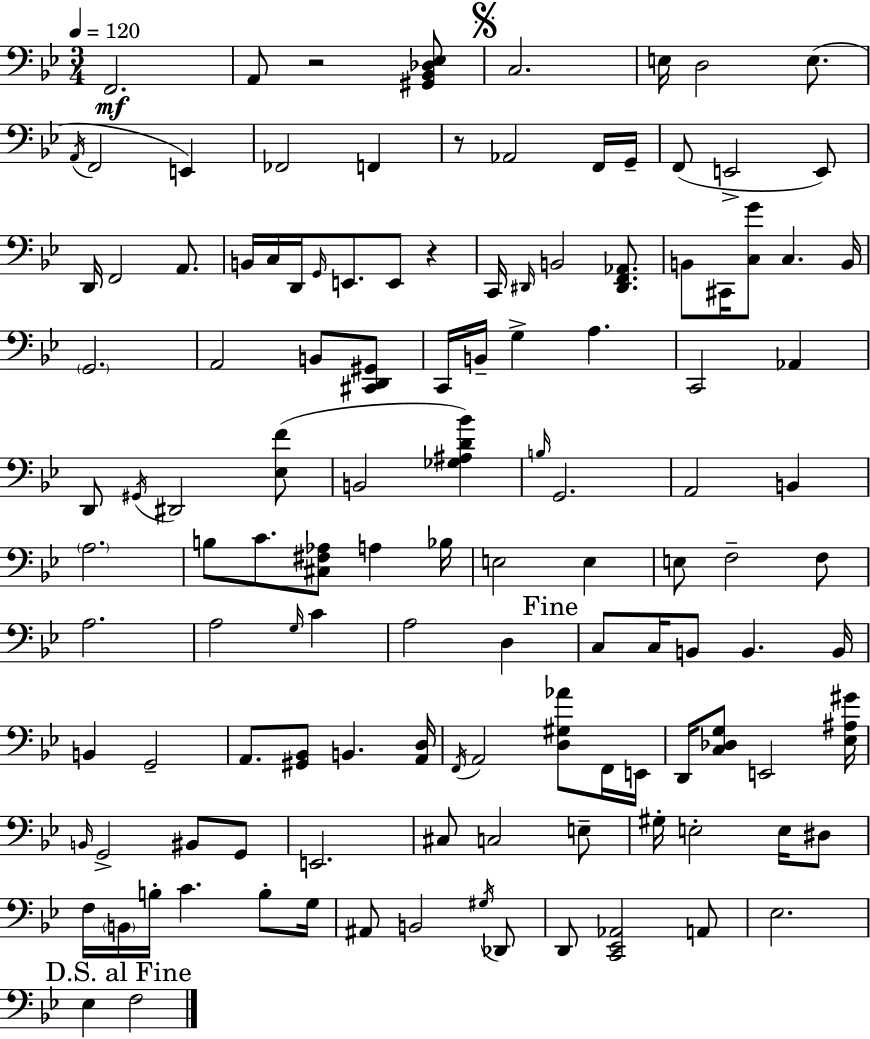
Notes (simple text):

F2/h. A2/e R/h [G#2,Bb2,Db3,Eb3]/e C3/h. E3/s D3/h E3/e. {A2/s} F2/h E2/q Fb2/h F2/q R/e Ab2/h F2/s G2/s F2/e E2/h E2/e D2/s F2/h A2/e. B2/s C3/s D2/s {G2/s} E2/e. E2/e R/q C2/s {D#2/s} B2/h [D#2,F2,Ab2]/e. B2/e C#2/s [C3,G4]/e C3/q. B2/s G2/h. A2/h B2/e [C#2,D2,G#2]/e C2/s B2/s G3/q A3/q. C2/h Ab2/q D2/e {G#2/s} D#2/h [Eb3,F4]/e B2/h [Gb3,A#3,D4,Bb4]/q {B3/s} G2/h. A2/h B2/q A3/h. B3/e C4/e. [C#3,F#3,Ab3]/e A3/q Bb3/s E3/h E3/q E3/e F3/h F3/e A3/h. A3/h {G3/s} C4/q A3/h D3/q C3/e C3/s B2/e B2/q. B2/s B2/q G2/h A2/e. [G#2,Bb2]/e B2/q. [A2,D3]/s {F2/s} A2/h [D3,G#3,Ab4]/e F2/s E2/s D2/s [C3,Db3,G3]/e E2/h [Eb3,A#3,G#4]/s {B2/s} G2/h B#2/e G2/e E2/h. C#3/e C3/h E3/e G#3/s E3/h E3/s D#3/e F3/s B2/s B3/s C4/q. B3/e G3/s A#2/e B2/h {G#3/s} Db2/e D2/e [C2,Eb2,Ab2]/h A2/e Eb3/h. Eb3/q F3/h